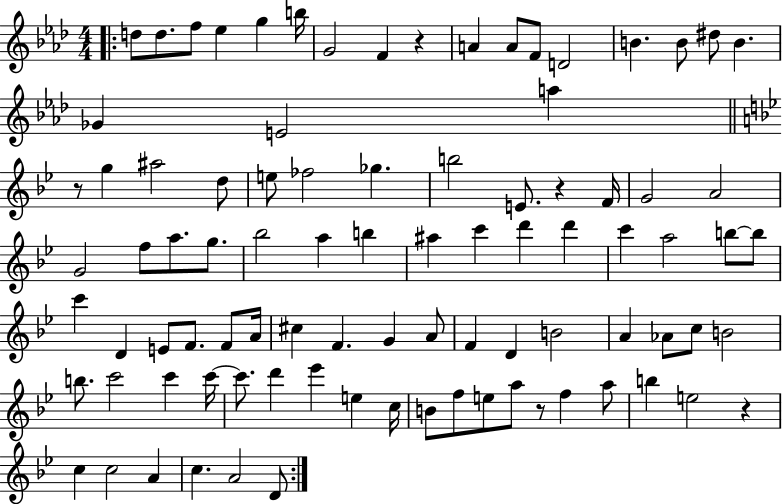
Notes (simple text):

D5/e D5/e. F5/e Eb5/q G5/q B5/s G4/h F4/q R/q A4/q A4/e F4/e D4/h B4/q. B4/e D#5/e B4/q. Gb4/q E4/h A5/q R/e G5/q A#5/h D5/e E5/e Fb5/h Gb5/q. B5/h E4/e. R/q F4/s G4/h A4/h G4/h F5/e A5/e. G5/e. Bb5/h A5/q B5/q A#5/q C6/q D6/q D6/q C6/q A5/h B5/e B5/e C6/q D4/q E4/e F4/e. F4/e A4/s C#5/q F4/q. G4/q A4/e F4/q D4/q B4/h A4/q Ab4/e C5/e B4/h B5/e. C6/h C6/q C6/s C6/e. D6/q Eb6/q E5/q C5/s B4/e F5/e E5/e A5/e R/e F5/q A5/e B5/q E5/h R/q C5/q C5/h A4/q C5/q. A4/h D4/e